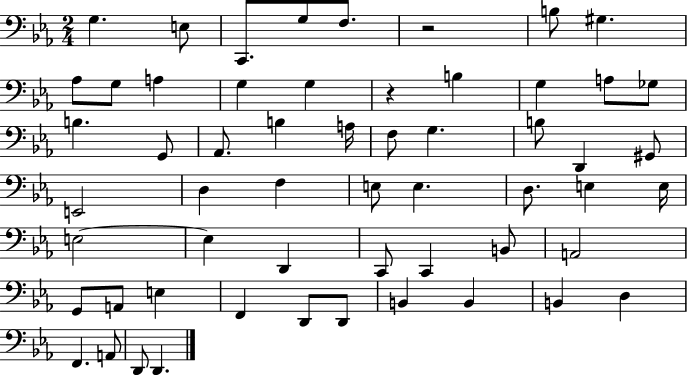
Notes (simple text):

G3/q. E3/e C2/e. G3/e F3/e. R/h B3/e G#3/q. Ab3/e G3/e A3/q G3/q G3/q R/q B3/q G3/q A3/e Gb3/e B3/q. G2/e Ab2/e. B3/q A3/s F3/e G3/q. B3/e D2/q G#2/e E2/h D3/q F3/q E3/e E3/q. D3/e. E3/q E3/s E3/h E3/q D2/q C2/e C2/q B2/e A2/h G2/e A2/e E3/q F2/q D2/e D2/e B2/q B2/q B2/q D3/q F2/q. A2/e D2/e D2/q.